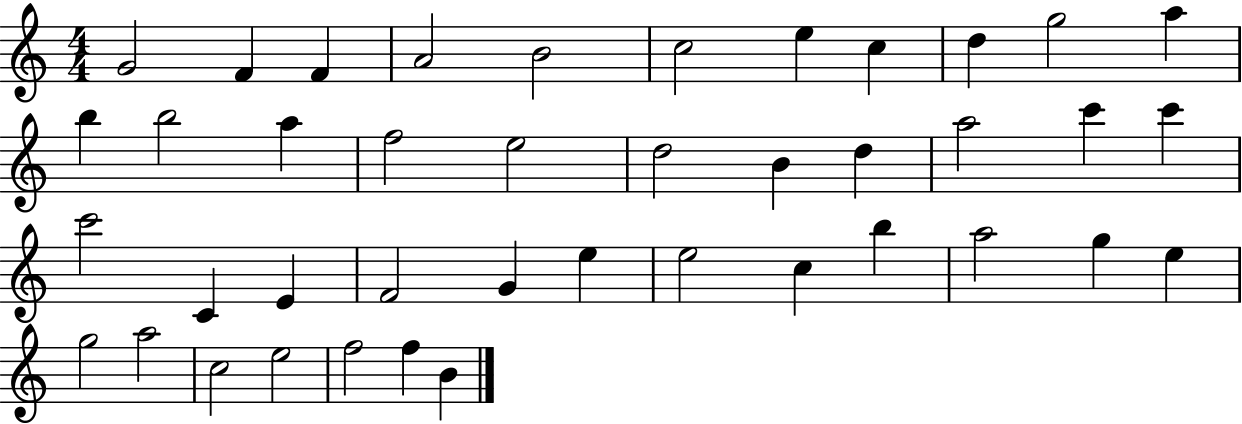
{
  \clef treble
  \numericTimeSignature
  \time 4/4
  \key c \major
  g'2 f'4 f'4 | a'2 b'2 | c''2 e''4 c''4 | d''4 g''2 a''4 | \break b''4 b''2 a''4 | f''2 e''2 | d''2 b'4 d''4 | a''2 c'''4 c'''4 | \break c'''2 c'4 e'4 | f'2 g'4 e''4 | e''2 c''4 b''4 | a''2 g''4 e''4 | \break g''2 a''2 | c''2 e''2 | f''2 f''4 b'4 | \bar "|."
}